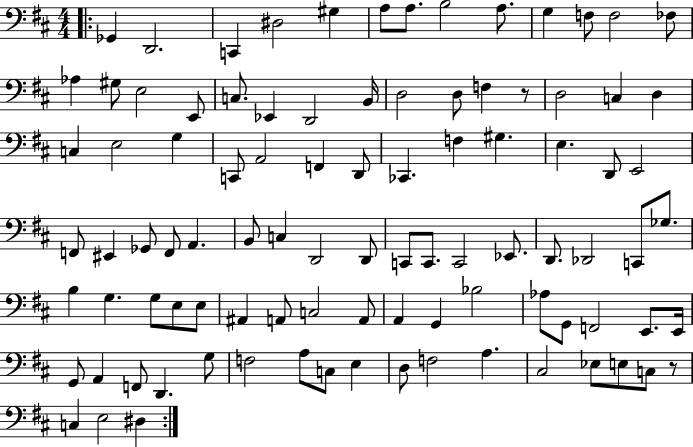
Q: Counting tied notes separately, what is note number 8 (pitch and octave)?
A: B3